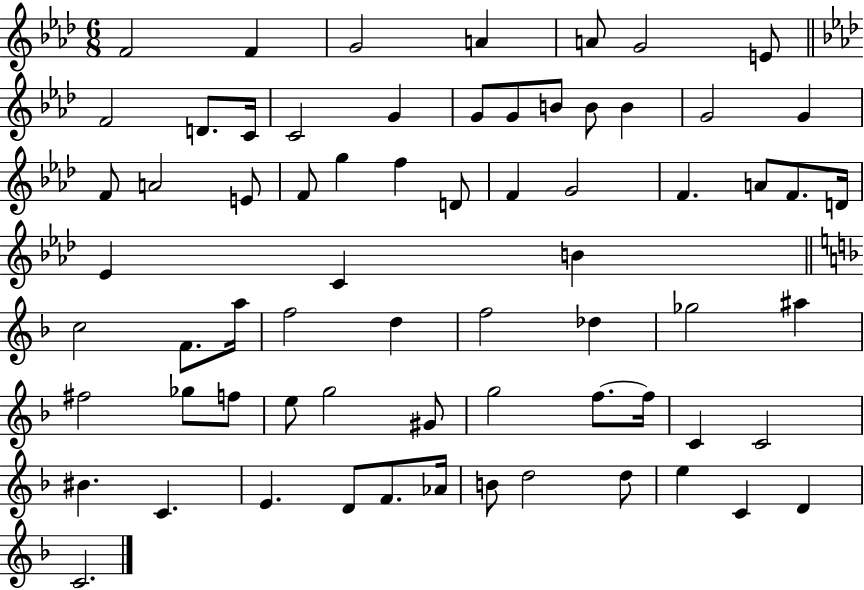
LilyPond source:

{
  \clef treble
  \numericTimeSignature
  \time 6/8
  \key aes \major
  f'2 f'4 | g'2 a'4 | a'8 g'2 e'8 | \bar "||" \break \key aes \major f'2 d'8. c'16 | c'2 g'4 | g'8 g'8 b'8 b'8 b'4 | g'2 g'4 | \break f'8 a'2 e'8 | f'8 g''4 f''4 d'8 | f'4 g'2 | f'4. a'8 f'8. d'16 | \break ees'4 c'4 b'4 | \bar "||" \break \key d \minor c''2 f'8. a''16 | f''2 d''4 | f''2 des''4 | ges''2 ais''4 | \break fis''2 ges''8 f''8 | e''8 g''2 gis'8 | g''2 f''8.~ f''16 | c'4 c'2 | \break bis'4. c'4. | e'4. d'8 f'8. aes'16 | b'8 d''2 d''8 | e''4 c'4 d'4 | \break c'2. | \bar "|."
}